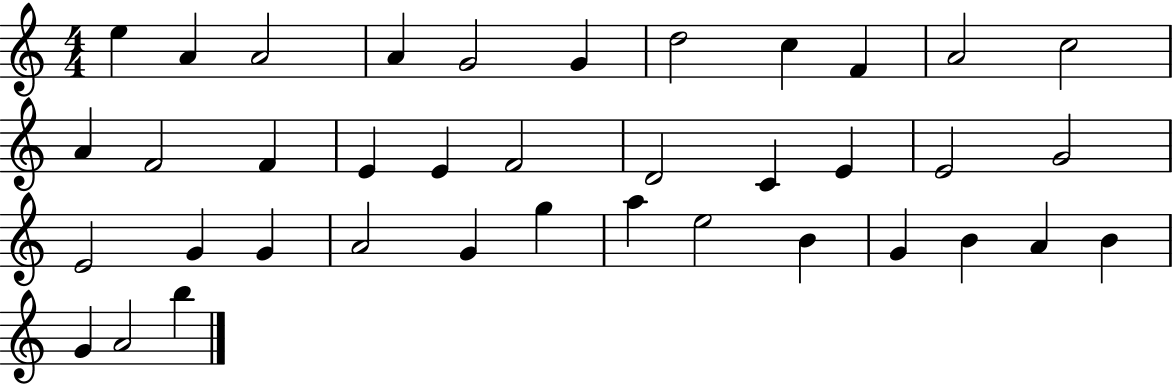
X:1
T:
M:4/4
L:1/8
K:C
e2 A2 A4 | A2 G4 G2 | d4 c2 F2 | A4 c4 |
A2 F4 F2 | E2 E2 F4 | D4 C2 E2 | E4 G4 |
E4 G2 G2 | A4 G2 g2 | a2 e4 B2 | G2 B2 A2 B2 |
G2 A4 b2 |]